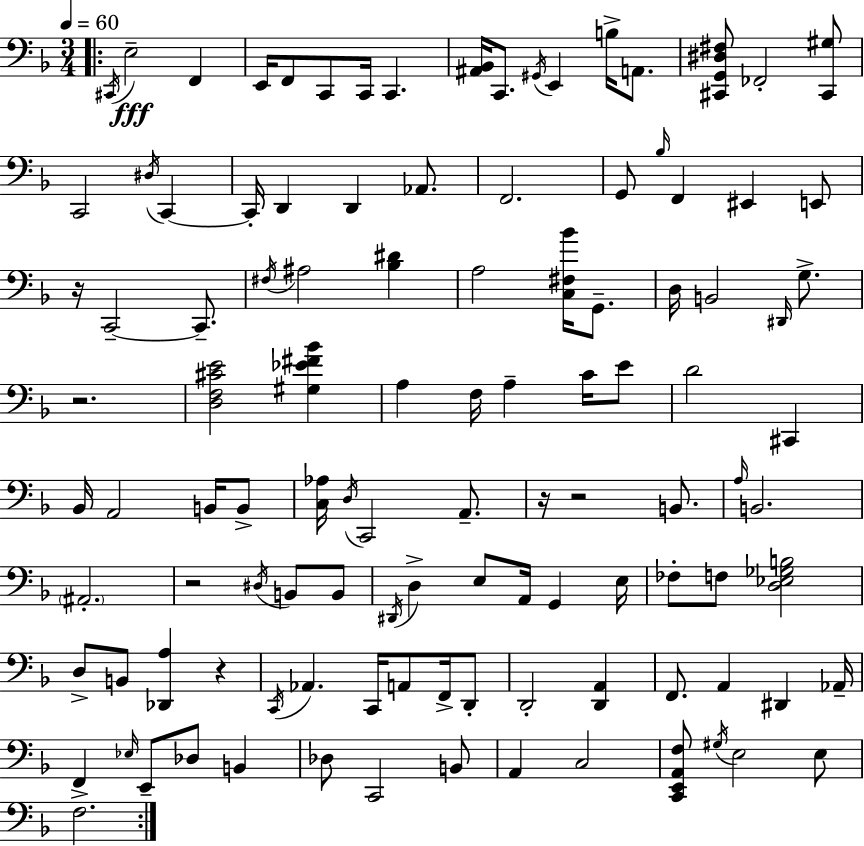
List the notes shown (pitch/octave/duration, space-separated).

{C#2/s} E3/h F2/q E2/s F2/e C2/e C2/s C2/q. [A#2,Bb2]/s C2/e. {G#2/s} E2/q B3/s A2/e. [C#2,G2,D#3,F#3]/e Fb2/h [C#2,G#3]/e C2/h {D#3/s} C2/q C2/s D2/q D2/q Ab2/e. F2/h. G2/e {Bb3/s} F2/q E#2/q E2/e R/s C2/h C2/e. {F#3/s} A#3/h [Bb3,D#4]/q A3/h [C3,F#3,Bb4]/s G2/e. D3/s B2/h {D#2/s} G3/e. R/h. [D3,F3,C#4,E4]/h [G#3,Eb4,F#4,Bb4]/q A3/q F3/s A3/q C4/s E4/e D4/h C#2/q Bb2/s A2/h B2/s B2/e [C3,Ab3]/s {D3/s} C2/h A2/e. R/s R/h B2/e. {A3/s} B2/h. A#2/h. R/h {D#3/s} B2/e B2/e {D#2/s} D3/q E3/e A2/s G2/q E3/s Fb3/e F3/e [D3,Eb3,Gb3,B3]/h D3/e B2/e [Db2,A3]/q R/q {C2/s} Ab2/q. C2/s A2/e F2/s D2/e D2/h [D2,A2]/q F2/e. A2/q D#2/q Ab2/s F2/q {Eb3/s} E2/e Db3/e B2/q Db3/e C2/h B2/e A2/q C3/h [C2,E2,A2,F3]/e {G#3/s} E3/h E3/e F3/h.